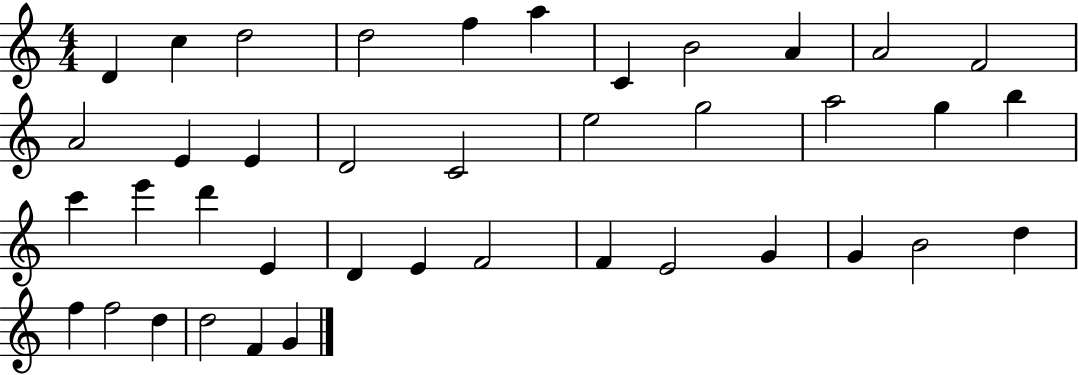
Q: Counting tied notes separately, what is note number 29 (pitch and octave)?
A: F4